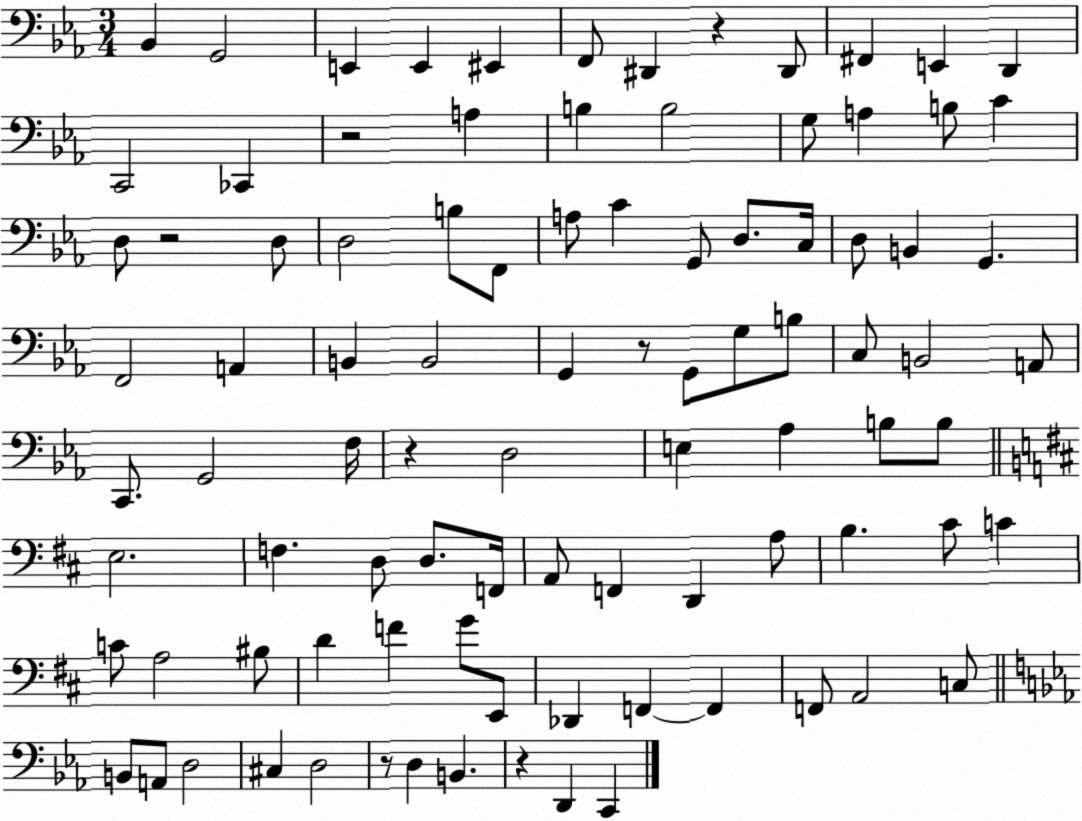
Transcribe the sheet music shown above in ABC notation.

X:1
T:
M:3/4
L:1/8
K:Eb clef=bass
B,,2 G,,4 | =E,,2 =E,,2 ^E,,2 | F,, ^D,,2 z2 ^D,, | ^F,,2 =E,,2 D,,2 |
C,,4 _C,,2 | z4 =A,2 | =B,2 =B,4 | G, =A,2 =B, C2 |
D, z4 D, | D,4 =B, F,, | =A, C2 G,, D,3/2 C,/2 | D, =B,,2 G,,3 |
F,,4 =A,,2 | =B,,2 =B,,4 | G,,2 z G,, G, =B, | C, =B,,4 =A,, |
C,,3/2 G,,4 F,/2 | z2 D,4 | =E,2 A,2 =B, =B, ||
K:Bm clef=bass
E,6 | =F,3 D, D,3/2 =F,,/2 | A,, =F,,2 D,,2 A, | B,3 C =C2 |
=C A,4 ^B, | D2 =F2 G E,, | _D,,2 =F,,2- =F,,2 | =F,, A,,4 =C, ||
K:Cm clef=bass
=B,, =A,, D,4 | ^C,2 D,4 | z D,2 =B,,3 | z2 D,,2 C,,2 |]